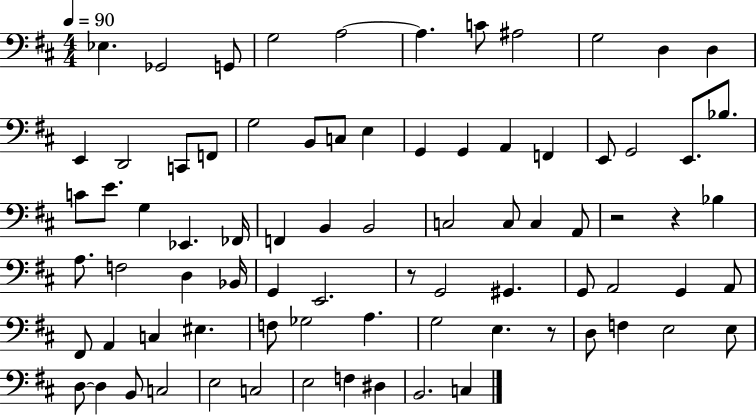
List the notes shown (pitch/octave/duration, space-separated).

Eb3/q. Gb2/h G2/e G3/h A3/h A3/q. C4/e A#3/h G3/h D3/q D3/q E2/q D2/h C2/e F2/e G3/h B2/e C3/e E3/q G2/q G2/q A2/q F2/q E2/e G2/h E2/e. Bb3/e. C4/e E4/e. G3/q Eb2/q. Fb2/s F2/q B2/q B2/h C3/h C3/e C3/q A2/e R/h R/q Bb3/q A3/e. F3/h D3/q Bb2/s G2/q E2/h. R/e G2/h G#2/q. G2/e A2/h G2/q A2/e F#2/e A2/q C3/q E#3/q. F3/e Gb3/h A3/q. G3/h E3/q. R/e D3/e F3/q E3/h E3/e D3/e D3/q B2/e C3/h E3/h C3/h E3/h F3/q D#3/q B2/h. C3/q